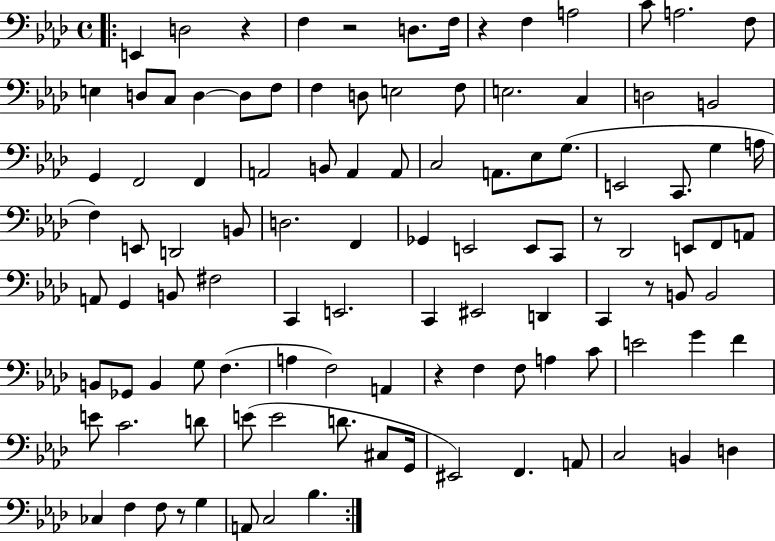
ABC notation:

X:1
T:
M:C
L:1/8
K:Ab clef=bass
|: =E,,2 =D,4 z2 | F,2 z4 =D,3/2 F,/2 | z2 F,2 =A,4 | C =A,6 F, |
=E,2 =D, C, =D,2- =D, F, | F,2 =D, =E,4 F, | =E,6 C,2 | =D,4 =B,,4 |
G,,2 F,,4 F,,2 | =A,,4 =B,, =A,,2 =A,, | C,4 =A,,3/2 E, (G,3/2 | =E,,4 C,,3/2 G,2 =A,/2 |
F,2) =E,, =D,,4 =B,, | =D,6 F,,2 | _G,,2 =E,,4 =E,, C,, | z D,,4 =E,, F,, =A,, |
=A,, G,,2 =B,, ^F,4 | C,,2 =E,,6 | C,,2 ^E,,4 =D,,2 | C,,2 z =B,, =B,,4 |
=B,, _G,, =B,,2 =G, (F,3 | =A,2 F,4) =A,,2 | z2 F,2 F, =A,2 C | =E4 G2 F2 |
=E C6 =D | (=E =E4 =D3/2 ^C, G,,/2 | ^E,,4) F,,3 =A,, | C,4 =B,,2 =D,2 |
_C,2 F,2 F, z G,2 | =A,, C,4 B,3 :|